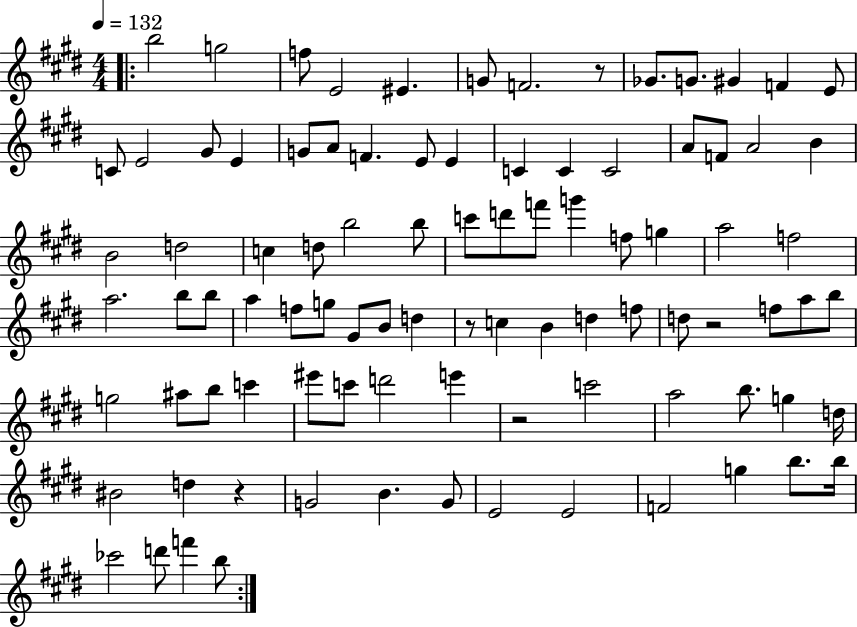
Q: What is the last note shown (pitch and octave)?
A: B5